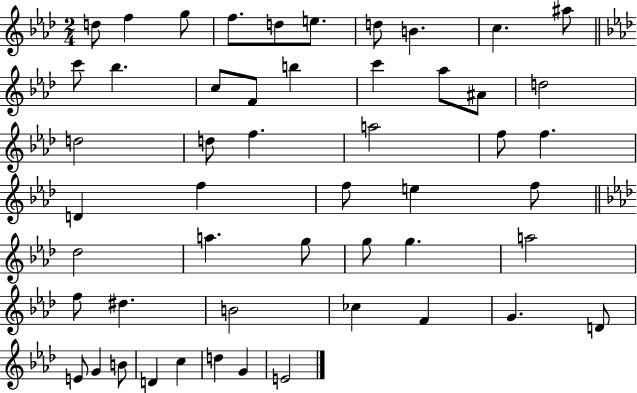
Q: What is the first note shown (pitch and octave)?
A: D5